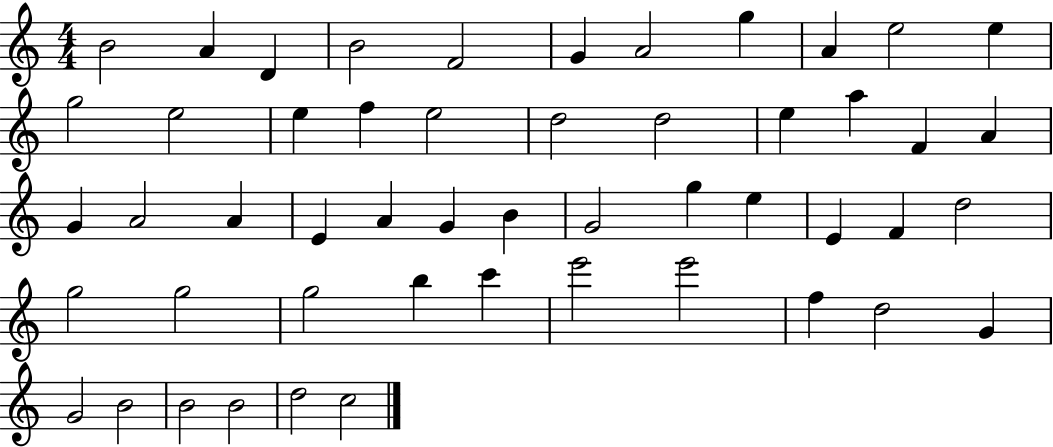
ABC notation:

X:1
T:
M:4/4
L:1/8
K:C
B4 A2 D2 | B4 F4 | G2 A4 g2 | A2 e4 e2 |
g4 e4 | e2 f2 e4 | d4 d4 | e2 a2 F2 A2 |
G2 A4 A2 | E2 A2 G2 B2 | G4 g2 e2 | E2 F2 d4 |
g4 g4 | g4 b2 c'2 | e'4 e'4 | f2 d4 G2 |
G4 B4 | B4 B4 | d4 c4 |]